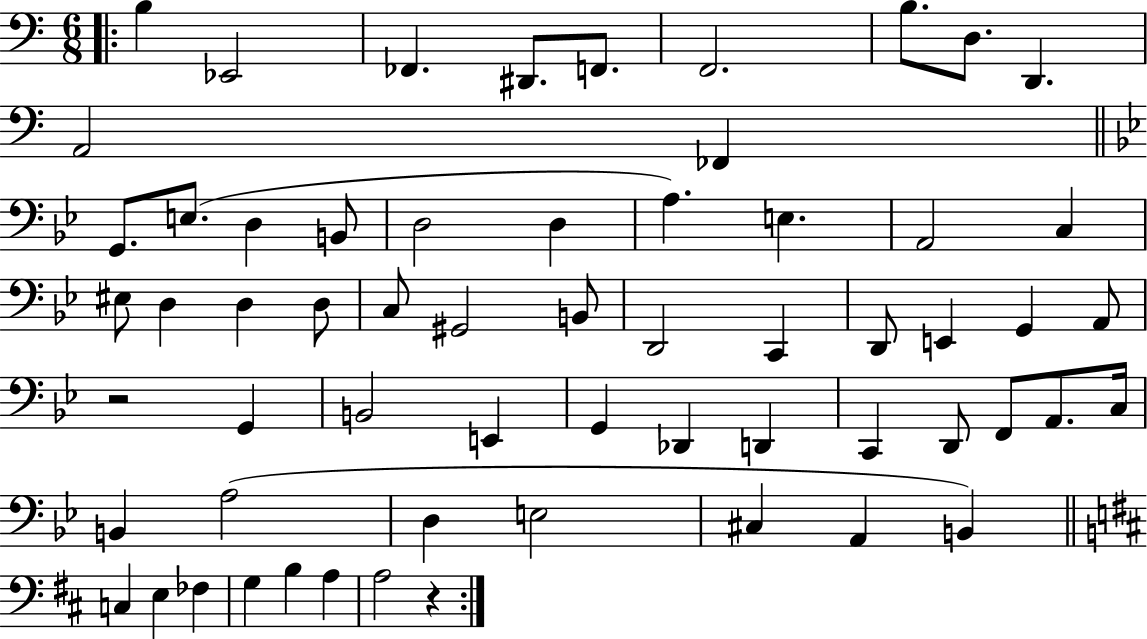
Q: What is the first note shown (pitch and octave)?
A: B3